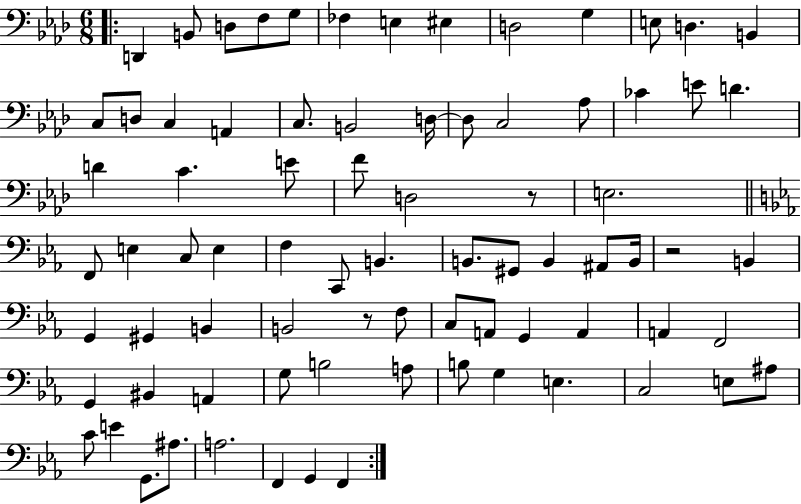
D2/q B2/e D3/e F3/e G3/e Fb3/q E3/q E#3/q D3/h G3/q E3/e D3/q. B2/q C3/e D3/e C3/q A2/q C3/e. B2/h D3/s D3/e C3/h Ab3/e Cb4/q E4/e D4/q. D4/q C4/q. E4/e F4/e D3/h R/e E3/h. F2/e E3/q C3/e E3/q F3/q C2/e B2/q. B2/e. G#2/e B2/q A#2/e B2/s R/h B2/q G2/q G#2/q B2/q B2/h R/e F3/e C3/e A2/e G2/q A2/q A2/q F2/h G2/q B#2/q A2/q G3/e B3/h A3/e B3/e G3/q E3/q. C3/h E3/e A#3/e C4/e E4/q G2/e. A#3/e. A3/h. F2/q G2/q F2/q